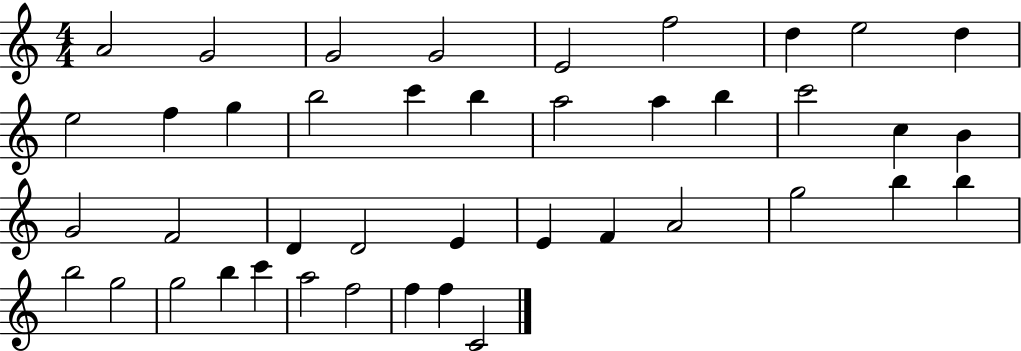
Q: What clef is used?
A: treble